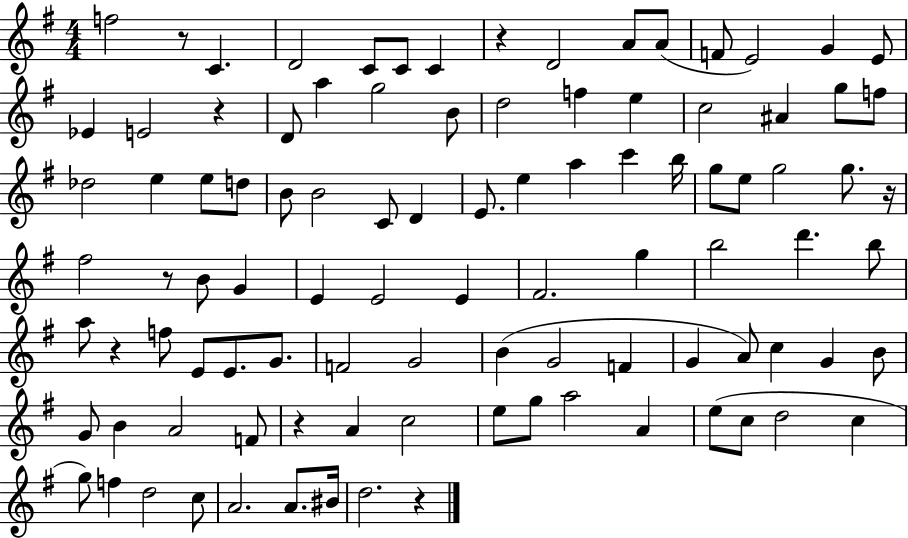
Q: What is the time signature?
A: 4/4